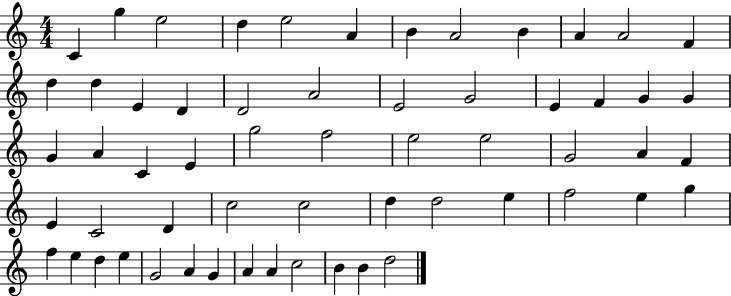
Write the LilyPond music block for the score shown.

{
  \clef treble
  \numericTimeSignature
  \time 4/4
  \key c \major
  c'4 g''4 e''2 | d''4 e''2 a'4 | b'4 a'2 b'4 | a'4 a'2 f'4 | \break d''4 d''4 e'4 d'4 | d'2 a'2 | e'2 g'2 | e'4 f'4 g'4 g'4 | \break g'4 a'4 c'4 e'4 | g''2 f''2 | e''2 e''2 | g'2 a'4 f'4 | \break e'4 c'2 d'4 | c''2 c''2 | d''4 d''2 e''4 | f''2 e''4 g''4 | \break f''4 e''4 d''4 e''4 | g'2 a'4 g'4 | a'4 a'4 c''2 | b'4 b'4 d''2 | \break \bar "|."
}